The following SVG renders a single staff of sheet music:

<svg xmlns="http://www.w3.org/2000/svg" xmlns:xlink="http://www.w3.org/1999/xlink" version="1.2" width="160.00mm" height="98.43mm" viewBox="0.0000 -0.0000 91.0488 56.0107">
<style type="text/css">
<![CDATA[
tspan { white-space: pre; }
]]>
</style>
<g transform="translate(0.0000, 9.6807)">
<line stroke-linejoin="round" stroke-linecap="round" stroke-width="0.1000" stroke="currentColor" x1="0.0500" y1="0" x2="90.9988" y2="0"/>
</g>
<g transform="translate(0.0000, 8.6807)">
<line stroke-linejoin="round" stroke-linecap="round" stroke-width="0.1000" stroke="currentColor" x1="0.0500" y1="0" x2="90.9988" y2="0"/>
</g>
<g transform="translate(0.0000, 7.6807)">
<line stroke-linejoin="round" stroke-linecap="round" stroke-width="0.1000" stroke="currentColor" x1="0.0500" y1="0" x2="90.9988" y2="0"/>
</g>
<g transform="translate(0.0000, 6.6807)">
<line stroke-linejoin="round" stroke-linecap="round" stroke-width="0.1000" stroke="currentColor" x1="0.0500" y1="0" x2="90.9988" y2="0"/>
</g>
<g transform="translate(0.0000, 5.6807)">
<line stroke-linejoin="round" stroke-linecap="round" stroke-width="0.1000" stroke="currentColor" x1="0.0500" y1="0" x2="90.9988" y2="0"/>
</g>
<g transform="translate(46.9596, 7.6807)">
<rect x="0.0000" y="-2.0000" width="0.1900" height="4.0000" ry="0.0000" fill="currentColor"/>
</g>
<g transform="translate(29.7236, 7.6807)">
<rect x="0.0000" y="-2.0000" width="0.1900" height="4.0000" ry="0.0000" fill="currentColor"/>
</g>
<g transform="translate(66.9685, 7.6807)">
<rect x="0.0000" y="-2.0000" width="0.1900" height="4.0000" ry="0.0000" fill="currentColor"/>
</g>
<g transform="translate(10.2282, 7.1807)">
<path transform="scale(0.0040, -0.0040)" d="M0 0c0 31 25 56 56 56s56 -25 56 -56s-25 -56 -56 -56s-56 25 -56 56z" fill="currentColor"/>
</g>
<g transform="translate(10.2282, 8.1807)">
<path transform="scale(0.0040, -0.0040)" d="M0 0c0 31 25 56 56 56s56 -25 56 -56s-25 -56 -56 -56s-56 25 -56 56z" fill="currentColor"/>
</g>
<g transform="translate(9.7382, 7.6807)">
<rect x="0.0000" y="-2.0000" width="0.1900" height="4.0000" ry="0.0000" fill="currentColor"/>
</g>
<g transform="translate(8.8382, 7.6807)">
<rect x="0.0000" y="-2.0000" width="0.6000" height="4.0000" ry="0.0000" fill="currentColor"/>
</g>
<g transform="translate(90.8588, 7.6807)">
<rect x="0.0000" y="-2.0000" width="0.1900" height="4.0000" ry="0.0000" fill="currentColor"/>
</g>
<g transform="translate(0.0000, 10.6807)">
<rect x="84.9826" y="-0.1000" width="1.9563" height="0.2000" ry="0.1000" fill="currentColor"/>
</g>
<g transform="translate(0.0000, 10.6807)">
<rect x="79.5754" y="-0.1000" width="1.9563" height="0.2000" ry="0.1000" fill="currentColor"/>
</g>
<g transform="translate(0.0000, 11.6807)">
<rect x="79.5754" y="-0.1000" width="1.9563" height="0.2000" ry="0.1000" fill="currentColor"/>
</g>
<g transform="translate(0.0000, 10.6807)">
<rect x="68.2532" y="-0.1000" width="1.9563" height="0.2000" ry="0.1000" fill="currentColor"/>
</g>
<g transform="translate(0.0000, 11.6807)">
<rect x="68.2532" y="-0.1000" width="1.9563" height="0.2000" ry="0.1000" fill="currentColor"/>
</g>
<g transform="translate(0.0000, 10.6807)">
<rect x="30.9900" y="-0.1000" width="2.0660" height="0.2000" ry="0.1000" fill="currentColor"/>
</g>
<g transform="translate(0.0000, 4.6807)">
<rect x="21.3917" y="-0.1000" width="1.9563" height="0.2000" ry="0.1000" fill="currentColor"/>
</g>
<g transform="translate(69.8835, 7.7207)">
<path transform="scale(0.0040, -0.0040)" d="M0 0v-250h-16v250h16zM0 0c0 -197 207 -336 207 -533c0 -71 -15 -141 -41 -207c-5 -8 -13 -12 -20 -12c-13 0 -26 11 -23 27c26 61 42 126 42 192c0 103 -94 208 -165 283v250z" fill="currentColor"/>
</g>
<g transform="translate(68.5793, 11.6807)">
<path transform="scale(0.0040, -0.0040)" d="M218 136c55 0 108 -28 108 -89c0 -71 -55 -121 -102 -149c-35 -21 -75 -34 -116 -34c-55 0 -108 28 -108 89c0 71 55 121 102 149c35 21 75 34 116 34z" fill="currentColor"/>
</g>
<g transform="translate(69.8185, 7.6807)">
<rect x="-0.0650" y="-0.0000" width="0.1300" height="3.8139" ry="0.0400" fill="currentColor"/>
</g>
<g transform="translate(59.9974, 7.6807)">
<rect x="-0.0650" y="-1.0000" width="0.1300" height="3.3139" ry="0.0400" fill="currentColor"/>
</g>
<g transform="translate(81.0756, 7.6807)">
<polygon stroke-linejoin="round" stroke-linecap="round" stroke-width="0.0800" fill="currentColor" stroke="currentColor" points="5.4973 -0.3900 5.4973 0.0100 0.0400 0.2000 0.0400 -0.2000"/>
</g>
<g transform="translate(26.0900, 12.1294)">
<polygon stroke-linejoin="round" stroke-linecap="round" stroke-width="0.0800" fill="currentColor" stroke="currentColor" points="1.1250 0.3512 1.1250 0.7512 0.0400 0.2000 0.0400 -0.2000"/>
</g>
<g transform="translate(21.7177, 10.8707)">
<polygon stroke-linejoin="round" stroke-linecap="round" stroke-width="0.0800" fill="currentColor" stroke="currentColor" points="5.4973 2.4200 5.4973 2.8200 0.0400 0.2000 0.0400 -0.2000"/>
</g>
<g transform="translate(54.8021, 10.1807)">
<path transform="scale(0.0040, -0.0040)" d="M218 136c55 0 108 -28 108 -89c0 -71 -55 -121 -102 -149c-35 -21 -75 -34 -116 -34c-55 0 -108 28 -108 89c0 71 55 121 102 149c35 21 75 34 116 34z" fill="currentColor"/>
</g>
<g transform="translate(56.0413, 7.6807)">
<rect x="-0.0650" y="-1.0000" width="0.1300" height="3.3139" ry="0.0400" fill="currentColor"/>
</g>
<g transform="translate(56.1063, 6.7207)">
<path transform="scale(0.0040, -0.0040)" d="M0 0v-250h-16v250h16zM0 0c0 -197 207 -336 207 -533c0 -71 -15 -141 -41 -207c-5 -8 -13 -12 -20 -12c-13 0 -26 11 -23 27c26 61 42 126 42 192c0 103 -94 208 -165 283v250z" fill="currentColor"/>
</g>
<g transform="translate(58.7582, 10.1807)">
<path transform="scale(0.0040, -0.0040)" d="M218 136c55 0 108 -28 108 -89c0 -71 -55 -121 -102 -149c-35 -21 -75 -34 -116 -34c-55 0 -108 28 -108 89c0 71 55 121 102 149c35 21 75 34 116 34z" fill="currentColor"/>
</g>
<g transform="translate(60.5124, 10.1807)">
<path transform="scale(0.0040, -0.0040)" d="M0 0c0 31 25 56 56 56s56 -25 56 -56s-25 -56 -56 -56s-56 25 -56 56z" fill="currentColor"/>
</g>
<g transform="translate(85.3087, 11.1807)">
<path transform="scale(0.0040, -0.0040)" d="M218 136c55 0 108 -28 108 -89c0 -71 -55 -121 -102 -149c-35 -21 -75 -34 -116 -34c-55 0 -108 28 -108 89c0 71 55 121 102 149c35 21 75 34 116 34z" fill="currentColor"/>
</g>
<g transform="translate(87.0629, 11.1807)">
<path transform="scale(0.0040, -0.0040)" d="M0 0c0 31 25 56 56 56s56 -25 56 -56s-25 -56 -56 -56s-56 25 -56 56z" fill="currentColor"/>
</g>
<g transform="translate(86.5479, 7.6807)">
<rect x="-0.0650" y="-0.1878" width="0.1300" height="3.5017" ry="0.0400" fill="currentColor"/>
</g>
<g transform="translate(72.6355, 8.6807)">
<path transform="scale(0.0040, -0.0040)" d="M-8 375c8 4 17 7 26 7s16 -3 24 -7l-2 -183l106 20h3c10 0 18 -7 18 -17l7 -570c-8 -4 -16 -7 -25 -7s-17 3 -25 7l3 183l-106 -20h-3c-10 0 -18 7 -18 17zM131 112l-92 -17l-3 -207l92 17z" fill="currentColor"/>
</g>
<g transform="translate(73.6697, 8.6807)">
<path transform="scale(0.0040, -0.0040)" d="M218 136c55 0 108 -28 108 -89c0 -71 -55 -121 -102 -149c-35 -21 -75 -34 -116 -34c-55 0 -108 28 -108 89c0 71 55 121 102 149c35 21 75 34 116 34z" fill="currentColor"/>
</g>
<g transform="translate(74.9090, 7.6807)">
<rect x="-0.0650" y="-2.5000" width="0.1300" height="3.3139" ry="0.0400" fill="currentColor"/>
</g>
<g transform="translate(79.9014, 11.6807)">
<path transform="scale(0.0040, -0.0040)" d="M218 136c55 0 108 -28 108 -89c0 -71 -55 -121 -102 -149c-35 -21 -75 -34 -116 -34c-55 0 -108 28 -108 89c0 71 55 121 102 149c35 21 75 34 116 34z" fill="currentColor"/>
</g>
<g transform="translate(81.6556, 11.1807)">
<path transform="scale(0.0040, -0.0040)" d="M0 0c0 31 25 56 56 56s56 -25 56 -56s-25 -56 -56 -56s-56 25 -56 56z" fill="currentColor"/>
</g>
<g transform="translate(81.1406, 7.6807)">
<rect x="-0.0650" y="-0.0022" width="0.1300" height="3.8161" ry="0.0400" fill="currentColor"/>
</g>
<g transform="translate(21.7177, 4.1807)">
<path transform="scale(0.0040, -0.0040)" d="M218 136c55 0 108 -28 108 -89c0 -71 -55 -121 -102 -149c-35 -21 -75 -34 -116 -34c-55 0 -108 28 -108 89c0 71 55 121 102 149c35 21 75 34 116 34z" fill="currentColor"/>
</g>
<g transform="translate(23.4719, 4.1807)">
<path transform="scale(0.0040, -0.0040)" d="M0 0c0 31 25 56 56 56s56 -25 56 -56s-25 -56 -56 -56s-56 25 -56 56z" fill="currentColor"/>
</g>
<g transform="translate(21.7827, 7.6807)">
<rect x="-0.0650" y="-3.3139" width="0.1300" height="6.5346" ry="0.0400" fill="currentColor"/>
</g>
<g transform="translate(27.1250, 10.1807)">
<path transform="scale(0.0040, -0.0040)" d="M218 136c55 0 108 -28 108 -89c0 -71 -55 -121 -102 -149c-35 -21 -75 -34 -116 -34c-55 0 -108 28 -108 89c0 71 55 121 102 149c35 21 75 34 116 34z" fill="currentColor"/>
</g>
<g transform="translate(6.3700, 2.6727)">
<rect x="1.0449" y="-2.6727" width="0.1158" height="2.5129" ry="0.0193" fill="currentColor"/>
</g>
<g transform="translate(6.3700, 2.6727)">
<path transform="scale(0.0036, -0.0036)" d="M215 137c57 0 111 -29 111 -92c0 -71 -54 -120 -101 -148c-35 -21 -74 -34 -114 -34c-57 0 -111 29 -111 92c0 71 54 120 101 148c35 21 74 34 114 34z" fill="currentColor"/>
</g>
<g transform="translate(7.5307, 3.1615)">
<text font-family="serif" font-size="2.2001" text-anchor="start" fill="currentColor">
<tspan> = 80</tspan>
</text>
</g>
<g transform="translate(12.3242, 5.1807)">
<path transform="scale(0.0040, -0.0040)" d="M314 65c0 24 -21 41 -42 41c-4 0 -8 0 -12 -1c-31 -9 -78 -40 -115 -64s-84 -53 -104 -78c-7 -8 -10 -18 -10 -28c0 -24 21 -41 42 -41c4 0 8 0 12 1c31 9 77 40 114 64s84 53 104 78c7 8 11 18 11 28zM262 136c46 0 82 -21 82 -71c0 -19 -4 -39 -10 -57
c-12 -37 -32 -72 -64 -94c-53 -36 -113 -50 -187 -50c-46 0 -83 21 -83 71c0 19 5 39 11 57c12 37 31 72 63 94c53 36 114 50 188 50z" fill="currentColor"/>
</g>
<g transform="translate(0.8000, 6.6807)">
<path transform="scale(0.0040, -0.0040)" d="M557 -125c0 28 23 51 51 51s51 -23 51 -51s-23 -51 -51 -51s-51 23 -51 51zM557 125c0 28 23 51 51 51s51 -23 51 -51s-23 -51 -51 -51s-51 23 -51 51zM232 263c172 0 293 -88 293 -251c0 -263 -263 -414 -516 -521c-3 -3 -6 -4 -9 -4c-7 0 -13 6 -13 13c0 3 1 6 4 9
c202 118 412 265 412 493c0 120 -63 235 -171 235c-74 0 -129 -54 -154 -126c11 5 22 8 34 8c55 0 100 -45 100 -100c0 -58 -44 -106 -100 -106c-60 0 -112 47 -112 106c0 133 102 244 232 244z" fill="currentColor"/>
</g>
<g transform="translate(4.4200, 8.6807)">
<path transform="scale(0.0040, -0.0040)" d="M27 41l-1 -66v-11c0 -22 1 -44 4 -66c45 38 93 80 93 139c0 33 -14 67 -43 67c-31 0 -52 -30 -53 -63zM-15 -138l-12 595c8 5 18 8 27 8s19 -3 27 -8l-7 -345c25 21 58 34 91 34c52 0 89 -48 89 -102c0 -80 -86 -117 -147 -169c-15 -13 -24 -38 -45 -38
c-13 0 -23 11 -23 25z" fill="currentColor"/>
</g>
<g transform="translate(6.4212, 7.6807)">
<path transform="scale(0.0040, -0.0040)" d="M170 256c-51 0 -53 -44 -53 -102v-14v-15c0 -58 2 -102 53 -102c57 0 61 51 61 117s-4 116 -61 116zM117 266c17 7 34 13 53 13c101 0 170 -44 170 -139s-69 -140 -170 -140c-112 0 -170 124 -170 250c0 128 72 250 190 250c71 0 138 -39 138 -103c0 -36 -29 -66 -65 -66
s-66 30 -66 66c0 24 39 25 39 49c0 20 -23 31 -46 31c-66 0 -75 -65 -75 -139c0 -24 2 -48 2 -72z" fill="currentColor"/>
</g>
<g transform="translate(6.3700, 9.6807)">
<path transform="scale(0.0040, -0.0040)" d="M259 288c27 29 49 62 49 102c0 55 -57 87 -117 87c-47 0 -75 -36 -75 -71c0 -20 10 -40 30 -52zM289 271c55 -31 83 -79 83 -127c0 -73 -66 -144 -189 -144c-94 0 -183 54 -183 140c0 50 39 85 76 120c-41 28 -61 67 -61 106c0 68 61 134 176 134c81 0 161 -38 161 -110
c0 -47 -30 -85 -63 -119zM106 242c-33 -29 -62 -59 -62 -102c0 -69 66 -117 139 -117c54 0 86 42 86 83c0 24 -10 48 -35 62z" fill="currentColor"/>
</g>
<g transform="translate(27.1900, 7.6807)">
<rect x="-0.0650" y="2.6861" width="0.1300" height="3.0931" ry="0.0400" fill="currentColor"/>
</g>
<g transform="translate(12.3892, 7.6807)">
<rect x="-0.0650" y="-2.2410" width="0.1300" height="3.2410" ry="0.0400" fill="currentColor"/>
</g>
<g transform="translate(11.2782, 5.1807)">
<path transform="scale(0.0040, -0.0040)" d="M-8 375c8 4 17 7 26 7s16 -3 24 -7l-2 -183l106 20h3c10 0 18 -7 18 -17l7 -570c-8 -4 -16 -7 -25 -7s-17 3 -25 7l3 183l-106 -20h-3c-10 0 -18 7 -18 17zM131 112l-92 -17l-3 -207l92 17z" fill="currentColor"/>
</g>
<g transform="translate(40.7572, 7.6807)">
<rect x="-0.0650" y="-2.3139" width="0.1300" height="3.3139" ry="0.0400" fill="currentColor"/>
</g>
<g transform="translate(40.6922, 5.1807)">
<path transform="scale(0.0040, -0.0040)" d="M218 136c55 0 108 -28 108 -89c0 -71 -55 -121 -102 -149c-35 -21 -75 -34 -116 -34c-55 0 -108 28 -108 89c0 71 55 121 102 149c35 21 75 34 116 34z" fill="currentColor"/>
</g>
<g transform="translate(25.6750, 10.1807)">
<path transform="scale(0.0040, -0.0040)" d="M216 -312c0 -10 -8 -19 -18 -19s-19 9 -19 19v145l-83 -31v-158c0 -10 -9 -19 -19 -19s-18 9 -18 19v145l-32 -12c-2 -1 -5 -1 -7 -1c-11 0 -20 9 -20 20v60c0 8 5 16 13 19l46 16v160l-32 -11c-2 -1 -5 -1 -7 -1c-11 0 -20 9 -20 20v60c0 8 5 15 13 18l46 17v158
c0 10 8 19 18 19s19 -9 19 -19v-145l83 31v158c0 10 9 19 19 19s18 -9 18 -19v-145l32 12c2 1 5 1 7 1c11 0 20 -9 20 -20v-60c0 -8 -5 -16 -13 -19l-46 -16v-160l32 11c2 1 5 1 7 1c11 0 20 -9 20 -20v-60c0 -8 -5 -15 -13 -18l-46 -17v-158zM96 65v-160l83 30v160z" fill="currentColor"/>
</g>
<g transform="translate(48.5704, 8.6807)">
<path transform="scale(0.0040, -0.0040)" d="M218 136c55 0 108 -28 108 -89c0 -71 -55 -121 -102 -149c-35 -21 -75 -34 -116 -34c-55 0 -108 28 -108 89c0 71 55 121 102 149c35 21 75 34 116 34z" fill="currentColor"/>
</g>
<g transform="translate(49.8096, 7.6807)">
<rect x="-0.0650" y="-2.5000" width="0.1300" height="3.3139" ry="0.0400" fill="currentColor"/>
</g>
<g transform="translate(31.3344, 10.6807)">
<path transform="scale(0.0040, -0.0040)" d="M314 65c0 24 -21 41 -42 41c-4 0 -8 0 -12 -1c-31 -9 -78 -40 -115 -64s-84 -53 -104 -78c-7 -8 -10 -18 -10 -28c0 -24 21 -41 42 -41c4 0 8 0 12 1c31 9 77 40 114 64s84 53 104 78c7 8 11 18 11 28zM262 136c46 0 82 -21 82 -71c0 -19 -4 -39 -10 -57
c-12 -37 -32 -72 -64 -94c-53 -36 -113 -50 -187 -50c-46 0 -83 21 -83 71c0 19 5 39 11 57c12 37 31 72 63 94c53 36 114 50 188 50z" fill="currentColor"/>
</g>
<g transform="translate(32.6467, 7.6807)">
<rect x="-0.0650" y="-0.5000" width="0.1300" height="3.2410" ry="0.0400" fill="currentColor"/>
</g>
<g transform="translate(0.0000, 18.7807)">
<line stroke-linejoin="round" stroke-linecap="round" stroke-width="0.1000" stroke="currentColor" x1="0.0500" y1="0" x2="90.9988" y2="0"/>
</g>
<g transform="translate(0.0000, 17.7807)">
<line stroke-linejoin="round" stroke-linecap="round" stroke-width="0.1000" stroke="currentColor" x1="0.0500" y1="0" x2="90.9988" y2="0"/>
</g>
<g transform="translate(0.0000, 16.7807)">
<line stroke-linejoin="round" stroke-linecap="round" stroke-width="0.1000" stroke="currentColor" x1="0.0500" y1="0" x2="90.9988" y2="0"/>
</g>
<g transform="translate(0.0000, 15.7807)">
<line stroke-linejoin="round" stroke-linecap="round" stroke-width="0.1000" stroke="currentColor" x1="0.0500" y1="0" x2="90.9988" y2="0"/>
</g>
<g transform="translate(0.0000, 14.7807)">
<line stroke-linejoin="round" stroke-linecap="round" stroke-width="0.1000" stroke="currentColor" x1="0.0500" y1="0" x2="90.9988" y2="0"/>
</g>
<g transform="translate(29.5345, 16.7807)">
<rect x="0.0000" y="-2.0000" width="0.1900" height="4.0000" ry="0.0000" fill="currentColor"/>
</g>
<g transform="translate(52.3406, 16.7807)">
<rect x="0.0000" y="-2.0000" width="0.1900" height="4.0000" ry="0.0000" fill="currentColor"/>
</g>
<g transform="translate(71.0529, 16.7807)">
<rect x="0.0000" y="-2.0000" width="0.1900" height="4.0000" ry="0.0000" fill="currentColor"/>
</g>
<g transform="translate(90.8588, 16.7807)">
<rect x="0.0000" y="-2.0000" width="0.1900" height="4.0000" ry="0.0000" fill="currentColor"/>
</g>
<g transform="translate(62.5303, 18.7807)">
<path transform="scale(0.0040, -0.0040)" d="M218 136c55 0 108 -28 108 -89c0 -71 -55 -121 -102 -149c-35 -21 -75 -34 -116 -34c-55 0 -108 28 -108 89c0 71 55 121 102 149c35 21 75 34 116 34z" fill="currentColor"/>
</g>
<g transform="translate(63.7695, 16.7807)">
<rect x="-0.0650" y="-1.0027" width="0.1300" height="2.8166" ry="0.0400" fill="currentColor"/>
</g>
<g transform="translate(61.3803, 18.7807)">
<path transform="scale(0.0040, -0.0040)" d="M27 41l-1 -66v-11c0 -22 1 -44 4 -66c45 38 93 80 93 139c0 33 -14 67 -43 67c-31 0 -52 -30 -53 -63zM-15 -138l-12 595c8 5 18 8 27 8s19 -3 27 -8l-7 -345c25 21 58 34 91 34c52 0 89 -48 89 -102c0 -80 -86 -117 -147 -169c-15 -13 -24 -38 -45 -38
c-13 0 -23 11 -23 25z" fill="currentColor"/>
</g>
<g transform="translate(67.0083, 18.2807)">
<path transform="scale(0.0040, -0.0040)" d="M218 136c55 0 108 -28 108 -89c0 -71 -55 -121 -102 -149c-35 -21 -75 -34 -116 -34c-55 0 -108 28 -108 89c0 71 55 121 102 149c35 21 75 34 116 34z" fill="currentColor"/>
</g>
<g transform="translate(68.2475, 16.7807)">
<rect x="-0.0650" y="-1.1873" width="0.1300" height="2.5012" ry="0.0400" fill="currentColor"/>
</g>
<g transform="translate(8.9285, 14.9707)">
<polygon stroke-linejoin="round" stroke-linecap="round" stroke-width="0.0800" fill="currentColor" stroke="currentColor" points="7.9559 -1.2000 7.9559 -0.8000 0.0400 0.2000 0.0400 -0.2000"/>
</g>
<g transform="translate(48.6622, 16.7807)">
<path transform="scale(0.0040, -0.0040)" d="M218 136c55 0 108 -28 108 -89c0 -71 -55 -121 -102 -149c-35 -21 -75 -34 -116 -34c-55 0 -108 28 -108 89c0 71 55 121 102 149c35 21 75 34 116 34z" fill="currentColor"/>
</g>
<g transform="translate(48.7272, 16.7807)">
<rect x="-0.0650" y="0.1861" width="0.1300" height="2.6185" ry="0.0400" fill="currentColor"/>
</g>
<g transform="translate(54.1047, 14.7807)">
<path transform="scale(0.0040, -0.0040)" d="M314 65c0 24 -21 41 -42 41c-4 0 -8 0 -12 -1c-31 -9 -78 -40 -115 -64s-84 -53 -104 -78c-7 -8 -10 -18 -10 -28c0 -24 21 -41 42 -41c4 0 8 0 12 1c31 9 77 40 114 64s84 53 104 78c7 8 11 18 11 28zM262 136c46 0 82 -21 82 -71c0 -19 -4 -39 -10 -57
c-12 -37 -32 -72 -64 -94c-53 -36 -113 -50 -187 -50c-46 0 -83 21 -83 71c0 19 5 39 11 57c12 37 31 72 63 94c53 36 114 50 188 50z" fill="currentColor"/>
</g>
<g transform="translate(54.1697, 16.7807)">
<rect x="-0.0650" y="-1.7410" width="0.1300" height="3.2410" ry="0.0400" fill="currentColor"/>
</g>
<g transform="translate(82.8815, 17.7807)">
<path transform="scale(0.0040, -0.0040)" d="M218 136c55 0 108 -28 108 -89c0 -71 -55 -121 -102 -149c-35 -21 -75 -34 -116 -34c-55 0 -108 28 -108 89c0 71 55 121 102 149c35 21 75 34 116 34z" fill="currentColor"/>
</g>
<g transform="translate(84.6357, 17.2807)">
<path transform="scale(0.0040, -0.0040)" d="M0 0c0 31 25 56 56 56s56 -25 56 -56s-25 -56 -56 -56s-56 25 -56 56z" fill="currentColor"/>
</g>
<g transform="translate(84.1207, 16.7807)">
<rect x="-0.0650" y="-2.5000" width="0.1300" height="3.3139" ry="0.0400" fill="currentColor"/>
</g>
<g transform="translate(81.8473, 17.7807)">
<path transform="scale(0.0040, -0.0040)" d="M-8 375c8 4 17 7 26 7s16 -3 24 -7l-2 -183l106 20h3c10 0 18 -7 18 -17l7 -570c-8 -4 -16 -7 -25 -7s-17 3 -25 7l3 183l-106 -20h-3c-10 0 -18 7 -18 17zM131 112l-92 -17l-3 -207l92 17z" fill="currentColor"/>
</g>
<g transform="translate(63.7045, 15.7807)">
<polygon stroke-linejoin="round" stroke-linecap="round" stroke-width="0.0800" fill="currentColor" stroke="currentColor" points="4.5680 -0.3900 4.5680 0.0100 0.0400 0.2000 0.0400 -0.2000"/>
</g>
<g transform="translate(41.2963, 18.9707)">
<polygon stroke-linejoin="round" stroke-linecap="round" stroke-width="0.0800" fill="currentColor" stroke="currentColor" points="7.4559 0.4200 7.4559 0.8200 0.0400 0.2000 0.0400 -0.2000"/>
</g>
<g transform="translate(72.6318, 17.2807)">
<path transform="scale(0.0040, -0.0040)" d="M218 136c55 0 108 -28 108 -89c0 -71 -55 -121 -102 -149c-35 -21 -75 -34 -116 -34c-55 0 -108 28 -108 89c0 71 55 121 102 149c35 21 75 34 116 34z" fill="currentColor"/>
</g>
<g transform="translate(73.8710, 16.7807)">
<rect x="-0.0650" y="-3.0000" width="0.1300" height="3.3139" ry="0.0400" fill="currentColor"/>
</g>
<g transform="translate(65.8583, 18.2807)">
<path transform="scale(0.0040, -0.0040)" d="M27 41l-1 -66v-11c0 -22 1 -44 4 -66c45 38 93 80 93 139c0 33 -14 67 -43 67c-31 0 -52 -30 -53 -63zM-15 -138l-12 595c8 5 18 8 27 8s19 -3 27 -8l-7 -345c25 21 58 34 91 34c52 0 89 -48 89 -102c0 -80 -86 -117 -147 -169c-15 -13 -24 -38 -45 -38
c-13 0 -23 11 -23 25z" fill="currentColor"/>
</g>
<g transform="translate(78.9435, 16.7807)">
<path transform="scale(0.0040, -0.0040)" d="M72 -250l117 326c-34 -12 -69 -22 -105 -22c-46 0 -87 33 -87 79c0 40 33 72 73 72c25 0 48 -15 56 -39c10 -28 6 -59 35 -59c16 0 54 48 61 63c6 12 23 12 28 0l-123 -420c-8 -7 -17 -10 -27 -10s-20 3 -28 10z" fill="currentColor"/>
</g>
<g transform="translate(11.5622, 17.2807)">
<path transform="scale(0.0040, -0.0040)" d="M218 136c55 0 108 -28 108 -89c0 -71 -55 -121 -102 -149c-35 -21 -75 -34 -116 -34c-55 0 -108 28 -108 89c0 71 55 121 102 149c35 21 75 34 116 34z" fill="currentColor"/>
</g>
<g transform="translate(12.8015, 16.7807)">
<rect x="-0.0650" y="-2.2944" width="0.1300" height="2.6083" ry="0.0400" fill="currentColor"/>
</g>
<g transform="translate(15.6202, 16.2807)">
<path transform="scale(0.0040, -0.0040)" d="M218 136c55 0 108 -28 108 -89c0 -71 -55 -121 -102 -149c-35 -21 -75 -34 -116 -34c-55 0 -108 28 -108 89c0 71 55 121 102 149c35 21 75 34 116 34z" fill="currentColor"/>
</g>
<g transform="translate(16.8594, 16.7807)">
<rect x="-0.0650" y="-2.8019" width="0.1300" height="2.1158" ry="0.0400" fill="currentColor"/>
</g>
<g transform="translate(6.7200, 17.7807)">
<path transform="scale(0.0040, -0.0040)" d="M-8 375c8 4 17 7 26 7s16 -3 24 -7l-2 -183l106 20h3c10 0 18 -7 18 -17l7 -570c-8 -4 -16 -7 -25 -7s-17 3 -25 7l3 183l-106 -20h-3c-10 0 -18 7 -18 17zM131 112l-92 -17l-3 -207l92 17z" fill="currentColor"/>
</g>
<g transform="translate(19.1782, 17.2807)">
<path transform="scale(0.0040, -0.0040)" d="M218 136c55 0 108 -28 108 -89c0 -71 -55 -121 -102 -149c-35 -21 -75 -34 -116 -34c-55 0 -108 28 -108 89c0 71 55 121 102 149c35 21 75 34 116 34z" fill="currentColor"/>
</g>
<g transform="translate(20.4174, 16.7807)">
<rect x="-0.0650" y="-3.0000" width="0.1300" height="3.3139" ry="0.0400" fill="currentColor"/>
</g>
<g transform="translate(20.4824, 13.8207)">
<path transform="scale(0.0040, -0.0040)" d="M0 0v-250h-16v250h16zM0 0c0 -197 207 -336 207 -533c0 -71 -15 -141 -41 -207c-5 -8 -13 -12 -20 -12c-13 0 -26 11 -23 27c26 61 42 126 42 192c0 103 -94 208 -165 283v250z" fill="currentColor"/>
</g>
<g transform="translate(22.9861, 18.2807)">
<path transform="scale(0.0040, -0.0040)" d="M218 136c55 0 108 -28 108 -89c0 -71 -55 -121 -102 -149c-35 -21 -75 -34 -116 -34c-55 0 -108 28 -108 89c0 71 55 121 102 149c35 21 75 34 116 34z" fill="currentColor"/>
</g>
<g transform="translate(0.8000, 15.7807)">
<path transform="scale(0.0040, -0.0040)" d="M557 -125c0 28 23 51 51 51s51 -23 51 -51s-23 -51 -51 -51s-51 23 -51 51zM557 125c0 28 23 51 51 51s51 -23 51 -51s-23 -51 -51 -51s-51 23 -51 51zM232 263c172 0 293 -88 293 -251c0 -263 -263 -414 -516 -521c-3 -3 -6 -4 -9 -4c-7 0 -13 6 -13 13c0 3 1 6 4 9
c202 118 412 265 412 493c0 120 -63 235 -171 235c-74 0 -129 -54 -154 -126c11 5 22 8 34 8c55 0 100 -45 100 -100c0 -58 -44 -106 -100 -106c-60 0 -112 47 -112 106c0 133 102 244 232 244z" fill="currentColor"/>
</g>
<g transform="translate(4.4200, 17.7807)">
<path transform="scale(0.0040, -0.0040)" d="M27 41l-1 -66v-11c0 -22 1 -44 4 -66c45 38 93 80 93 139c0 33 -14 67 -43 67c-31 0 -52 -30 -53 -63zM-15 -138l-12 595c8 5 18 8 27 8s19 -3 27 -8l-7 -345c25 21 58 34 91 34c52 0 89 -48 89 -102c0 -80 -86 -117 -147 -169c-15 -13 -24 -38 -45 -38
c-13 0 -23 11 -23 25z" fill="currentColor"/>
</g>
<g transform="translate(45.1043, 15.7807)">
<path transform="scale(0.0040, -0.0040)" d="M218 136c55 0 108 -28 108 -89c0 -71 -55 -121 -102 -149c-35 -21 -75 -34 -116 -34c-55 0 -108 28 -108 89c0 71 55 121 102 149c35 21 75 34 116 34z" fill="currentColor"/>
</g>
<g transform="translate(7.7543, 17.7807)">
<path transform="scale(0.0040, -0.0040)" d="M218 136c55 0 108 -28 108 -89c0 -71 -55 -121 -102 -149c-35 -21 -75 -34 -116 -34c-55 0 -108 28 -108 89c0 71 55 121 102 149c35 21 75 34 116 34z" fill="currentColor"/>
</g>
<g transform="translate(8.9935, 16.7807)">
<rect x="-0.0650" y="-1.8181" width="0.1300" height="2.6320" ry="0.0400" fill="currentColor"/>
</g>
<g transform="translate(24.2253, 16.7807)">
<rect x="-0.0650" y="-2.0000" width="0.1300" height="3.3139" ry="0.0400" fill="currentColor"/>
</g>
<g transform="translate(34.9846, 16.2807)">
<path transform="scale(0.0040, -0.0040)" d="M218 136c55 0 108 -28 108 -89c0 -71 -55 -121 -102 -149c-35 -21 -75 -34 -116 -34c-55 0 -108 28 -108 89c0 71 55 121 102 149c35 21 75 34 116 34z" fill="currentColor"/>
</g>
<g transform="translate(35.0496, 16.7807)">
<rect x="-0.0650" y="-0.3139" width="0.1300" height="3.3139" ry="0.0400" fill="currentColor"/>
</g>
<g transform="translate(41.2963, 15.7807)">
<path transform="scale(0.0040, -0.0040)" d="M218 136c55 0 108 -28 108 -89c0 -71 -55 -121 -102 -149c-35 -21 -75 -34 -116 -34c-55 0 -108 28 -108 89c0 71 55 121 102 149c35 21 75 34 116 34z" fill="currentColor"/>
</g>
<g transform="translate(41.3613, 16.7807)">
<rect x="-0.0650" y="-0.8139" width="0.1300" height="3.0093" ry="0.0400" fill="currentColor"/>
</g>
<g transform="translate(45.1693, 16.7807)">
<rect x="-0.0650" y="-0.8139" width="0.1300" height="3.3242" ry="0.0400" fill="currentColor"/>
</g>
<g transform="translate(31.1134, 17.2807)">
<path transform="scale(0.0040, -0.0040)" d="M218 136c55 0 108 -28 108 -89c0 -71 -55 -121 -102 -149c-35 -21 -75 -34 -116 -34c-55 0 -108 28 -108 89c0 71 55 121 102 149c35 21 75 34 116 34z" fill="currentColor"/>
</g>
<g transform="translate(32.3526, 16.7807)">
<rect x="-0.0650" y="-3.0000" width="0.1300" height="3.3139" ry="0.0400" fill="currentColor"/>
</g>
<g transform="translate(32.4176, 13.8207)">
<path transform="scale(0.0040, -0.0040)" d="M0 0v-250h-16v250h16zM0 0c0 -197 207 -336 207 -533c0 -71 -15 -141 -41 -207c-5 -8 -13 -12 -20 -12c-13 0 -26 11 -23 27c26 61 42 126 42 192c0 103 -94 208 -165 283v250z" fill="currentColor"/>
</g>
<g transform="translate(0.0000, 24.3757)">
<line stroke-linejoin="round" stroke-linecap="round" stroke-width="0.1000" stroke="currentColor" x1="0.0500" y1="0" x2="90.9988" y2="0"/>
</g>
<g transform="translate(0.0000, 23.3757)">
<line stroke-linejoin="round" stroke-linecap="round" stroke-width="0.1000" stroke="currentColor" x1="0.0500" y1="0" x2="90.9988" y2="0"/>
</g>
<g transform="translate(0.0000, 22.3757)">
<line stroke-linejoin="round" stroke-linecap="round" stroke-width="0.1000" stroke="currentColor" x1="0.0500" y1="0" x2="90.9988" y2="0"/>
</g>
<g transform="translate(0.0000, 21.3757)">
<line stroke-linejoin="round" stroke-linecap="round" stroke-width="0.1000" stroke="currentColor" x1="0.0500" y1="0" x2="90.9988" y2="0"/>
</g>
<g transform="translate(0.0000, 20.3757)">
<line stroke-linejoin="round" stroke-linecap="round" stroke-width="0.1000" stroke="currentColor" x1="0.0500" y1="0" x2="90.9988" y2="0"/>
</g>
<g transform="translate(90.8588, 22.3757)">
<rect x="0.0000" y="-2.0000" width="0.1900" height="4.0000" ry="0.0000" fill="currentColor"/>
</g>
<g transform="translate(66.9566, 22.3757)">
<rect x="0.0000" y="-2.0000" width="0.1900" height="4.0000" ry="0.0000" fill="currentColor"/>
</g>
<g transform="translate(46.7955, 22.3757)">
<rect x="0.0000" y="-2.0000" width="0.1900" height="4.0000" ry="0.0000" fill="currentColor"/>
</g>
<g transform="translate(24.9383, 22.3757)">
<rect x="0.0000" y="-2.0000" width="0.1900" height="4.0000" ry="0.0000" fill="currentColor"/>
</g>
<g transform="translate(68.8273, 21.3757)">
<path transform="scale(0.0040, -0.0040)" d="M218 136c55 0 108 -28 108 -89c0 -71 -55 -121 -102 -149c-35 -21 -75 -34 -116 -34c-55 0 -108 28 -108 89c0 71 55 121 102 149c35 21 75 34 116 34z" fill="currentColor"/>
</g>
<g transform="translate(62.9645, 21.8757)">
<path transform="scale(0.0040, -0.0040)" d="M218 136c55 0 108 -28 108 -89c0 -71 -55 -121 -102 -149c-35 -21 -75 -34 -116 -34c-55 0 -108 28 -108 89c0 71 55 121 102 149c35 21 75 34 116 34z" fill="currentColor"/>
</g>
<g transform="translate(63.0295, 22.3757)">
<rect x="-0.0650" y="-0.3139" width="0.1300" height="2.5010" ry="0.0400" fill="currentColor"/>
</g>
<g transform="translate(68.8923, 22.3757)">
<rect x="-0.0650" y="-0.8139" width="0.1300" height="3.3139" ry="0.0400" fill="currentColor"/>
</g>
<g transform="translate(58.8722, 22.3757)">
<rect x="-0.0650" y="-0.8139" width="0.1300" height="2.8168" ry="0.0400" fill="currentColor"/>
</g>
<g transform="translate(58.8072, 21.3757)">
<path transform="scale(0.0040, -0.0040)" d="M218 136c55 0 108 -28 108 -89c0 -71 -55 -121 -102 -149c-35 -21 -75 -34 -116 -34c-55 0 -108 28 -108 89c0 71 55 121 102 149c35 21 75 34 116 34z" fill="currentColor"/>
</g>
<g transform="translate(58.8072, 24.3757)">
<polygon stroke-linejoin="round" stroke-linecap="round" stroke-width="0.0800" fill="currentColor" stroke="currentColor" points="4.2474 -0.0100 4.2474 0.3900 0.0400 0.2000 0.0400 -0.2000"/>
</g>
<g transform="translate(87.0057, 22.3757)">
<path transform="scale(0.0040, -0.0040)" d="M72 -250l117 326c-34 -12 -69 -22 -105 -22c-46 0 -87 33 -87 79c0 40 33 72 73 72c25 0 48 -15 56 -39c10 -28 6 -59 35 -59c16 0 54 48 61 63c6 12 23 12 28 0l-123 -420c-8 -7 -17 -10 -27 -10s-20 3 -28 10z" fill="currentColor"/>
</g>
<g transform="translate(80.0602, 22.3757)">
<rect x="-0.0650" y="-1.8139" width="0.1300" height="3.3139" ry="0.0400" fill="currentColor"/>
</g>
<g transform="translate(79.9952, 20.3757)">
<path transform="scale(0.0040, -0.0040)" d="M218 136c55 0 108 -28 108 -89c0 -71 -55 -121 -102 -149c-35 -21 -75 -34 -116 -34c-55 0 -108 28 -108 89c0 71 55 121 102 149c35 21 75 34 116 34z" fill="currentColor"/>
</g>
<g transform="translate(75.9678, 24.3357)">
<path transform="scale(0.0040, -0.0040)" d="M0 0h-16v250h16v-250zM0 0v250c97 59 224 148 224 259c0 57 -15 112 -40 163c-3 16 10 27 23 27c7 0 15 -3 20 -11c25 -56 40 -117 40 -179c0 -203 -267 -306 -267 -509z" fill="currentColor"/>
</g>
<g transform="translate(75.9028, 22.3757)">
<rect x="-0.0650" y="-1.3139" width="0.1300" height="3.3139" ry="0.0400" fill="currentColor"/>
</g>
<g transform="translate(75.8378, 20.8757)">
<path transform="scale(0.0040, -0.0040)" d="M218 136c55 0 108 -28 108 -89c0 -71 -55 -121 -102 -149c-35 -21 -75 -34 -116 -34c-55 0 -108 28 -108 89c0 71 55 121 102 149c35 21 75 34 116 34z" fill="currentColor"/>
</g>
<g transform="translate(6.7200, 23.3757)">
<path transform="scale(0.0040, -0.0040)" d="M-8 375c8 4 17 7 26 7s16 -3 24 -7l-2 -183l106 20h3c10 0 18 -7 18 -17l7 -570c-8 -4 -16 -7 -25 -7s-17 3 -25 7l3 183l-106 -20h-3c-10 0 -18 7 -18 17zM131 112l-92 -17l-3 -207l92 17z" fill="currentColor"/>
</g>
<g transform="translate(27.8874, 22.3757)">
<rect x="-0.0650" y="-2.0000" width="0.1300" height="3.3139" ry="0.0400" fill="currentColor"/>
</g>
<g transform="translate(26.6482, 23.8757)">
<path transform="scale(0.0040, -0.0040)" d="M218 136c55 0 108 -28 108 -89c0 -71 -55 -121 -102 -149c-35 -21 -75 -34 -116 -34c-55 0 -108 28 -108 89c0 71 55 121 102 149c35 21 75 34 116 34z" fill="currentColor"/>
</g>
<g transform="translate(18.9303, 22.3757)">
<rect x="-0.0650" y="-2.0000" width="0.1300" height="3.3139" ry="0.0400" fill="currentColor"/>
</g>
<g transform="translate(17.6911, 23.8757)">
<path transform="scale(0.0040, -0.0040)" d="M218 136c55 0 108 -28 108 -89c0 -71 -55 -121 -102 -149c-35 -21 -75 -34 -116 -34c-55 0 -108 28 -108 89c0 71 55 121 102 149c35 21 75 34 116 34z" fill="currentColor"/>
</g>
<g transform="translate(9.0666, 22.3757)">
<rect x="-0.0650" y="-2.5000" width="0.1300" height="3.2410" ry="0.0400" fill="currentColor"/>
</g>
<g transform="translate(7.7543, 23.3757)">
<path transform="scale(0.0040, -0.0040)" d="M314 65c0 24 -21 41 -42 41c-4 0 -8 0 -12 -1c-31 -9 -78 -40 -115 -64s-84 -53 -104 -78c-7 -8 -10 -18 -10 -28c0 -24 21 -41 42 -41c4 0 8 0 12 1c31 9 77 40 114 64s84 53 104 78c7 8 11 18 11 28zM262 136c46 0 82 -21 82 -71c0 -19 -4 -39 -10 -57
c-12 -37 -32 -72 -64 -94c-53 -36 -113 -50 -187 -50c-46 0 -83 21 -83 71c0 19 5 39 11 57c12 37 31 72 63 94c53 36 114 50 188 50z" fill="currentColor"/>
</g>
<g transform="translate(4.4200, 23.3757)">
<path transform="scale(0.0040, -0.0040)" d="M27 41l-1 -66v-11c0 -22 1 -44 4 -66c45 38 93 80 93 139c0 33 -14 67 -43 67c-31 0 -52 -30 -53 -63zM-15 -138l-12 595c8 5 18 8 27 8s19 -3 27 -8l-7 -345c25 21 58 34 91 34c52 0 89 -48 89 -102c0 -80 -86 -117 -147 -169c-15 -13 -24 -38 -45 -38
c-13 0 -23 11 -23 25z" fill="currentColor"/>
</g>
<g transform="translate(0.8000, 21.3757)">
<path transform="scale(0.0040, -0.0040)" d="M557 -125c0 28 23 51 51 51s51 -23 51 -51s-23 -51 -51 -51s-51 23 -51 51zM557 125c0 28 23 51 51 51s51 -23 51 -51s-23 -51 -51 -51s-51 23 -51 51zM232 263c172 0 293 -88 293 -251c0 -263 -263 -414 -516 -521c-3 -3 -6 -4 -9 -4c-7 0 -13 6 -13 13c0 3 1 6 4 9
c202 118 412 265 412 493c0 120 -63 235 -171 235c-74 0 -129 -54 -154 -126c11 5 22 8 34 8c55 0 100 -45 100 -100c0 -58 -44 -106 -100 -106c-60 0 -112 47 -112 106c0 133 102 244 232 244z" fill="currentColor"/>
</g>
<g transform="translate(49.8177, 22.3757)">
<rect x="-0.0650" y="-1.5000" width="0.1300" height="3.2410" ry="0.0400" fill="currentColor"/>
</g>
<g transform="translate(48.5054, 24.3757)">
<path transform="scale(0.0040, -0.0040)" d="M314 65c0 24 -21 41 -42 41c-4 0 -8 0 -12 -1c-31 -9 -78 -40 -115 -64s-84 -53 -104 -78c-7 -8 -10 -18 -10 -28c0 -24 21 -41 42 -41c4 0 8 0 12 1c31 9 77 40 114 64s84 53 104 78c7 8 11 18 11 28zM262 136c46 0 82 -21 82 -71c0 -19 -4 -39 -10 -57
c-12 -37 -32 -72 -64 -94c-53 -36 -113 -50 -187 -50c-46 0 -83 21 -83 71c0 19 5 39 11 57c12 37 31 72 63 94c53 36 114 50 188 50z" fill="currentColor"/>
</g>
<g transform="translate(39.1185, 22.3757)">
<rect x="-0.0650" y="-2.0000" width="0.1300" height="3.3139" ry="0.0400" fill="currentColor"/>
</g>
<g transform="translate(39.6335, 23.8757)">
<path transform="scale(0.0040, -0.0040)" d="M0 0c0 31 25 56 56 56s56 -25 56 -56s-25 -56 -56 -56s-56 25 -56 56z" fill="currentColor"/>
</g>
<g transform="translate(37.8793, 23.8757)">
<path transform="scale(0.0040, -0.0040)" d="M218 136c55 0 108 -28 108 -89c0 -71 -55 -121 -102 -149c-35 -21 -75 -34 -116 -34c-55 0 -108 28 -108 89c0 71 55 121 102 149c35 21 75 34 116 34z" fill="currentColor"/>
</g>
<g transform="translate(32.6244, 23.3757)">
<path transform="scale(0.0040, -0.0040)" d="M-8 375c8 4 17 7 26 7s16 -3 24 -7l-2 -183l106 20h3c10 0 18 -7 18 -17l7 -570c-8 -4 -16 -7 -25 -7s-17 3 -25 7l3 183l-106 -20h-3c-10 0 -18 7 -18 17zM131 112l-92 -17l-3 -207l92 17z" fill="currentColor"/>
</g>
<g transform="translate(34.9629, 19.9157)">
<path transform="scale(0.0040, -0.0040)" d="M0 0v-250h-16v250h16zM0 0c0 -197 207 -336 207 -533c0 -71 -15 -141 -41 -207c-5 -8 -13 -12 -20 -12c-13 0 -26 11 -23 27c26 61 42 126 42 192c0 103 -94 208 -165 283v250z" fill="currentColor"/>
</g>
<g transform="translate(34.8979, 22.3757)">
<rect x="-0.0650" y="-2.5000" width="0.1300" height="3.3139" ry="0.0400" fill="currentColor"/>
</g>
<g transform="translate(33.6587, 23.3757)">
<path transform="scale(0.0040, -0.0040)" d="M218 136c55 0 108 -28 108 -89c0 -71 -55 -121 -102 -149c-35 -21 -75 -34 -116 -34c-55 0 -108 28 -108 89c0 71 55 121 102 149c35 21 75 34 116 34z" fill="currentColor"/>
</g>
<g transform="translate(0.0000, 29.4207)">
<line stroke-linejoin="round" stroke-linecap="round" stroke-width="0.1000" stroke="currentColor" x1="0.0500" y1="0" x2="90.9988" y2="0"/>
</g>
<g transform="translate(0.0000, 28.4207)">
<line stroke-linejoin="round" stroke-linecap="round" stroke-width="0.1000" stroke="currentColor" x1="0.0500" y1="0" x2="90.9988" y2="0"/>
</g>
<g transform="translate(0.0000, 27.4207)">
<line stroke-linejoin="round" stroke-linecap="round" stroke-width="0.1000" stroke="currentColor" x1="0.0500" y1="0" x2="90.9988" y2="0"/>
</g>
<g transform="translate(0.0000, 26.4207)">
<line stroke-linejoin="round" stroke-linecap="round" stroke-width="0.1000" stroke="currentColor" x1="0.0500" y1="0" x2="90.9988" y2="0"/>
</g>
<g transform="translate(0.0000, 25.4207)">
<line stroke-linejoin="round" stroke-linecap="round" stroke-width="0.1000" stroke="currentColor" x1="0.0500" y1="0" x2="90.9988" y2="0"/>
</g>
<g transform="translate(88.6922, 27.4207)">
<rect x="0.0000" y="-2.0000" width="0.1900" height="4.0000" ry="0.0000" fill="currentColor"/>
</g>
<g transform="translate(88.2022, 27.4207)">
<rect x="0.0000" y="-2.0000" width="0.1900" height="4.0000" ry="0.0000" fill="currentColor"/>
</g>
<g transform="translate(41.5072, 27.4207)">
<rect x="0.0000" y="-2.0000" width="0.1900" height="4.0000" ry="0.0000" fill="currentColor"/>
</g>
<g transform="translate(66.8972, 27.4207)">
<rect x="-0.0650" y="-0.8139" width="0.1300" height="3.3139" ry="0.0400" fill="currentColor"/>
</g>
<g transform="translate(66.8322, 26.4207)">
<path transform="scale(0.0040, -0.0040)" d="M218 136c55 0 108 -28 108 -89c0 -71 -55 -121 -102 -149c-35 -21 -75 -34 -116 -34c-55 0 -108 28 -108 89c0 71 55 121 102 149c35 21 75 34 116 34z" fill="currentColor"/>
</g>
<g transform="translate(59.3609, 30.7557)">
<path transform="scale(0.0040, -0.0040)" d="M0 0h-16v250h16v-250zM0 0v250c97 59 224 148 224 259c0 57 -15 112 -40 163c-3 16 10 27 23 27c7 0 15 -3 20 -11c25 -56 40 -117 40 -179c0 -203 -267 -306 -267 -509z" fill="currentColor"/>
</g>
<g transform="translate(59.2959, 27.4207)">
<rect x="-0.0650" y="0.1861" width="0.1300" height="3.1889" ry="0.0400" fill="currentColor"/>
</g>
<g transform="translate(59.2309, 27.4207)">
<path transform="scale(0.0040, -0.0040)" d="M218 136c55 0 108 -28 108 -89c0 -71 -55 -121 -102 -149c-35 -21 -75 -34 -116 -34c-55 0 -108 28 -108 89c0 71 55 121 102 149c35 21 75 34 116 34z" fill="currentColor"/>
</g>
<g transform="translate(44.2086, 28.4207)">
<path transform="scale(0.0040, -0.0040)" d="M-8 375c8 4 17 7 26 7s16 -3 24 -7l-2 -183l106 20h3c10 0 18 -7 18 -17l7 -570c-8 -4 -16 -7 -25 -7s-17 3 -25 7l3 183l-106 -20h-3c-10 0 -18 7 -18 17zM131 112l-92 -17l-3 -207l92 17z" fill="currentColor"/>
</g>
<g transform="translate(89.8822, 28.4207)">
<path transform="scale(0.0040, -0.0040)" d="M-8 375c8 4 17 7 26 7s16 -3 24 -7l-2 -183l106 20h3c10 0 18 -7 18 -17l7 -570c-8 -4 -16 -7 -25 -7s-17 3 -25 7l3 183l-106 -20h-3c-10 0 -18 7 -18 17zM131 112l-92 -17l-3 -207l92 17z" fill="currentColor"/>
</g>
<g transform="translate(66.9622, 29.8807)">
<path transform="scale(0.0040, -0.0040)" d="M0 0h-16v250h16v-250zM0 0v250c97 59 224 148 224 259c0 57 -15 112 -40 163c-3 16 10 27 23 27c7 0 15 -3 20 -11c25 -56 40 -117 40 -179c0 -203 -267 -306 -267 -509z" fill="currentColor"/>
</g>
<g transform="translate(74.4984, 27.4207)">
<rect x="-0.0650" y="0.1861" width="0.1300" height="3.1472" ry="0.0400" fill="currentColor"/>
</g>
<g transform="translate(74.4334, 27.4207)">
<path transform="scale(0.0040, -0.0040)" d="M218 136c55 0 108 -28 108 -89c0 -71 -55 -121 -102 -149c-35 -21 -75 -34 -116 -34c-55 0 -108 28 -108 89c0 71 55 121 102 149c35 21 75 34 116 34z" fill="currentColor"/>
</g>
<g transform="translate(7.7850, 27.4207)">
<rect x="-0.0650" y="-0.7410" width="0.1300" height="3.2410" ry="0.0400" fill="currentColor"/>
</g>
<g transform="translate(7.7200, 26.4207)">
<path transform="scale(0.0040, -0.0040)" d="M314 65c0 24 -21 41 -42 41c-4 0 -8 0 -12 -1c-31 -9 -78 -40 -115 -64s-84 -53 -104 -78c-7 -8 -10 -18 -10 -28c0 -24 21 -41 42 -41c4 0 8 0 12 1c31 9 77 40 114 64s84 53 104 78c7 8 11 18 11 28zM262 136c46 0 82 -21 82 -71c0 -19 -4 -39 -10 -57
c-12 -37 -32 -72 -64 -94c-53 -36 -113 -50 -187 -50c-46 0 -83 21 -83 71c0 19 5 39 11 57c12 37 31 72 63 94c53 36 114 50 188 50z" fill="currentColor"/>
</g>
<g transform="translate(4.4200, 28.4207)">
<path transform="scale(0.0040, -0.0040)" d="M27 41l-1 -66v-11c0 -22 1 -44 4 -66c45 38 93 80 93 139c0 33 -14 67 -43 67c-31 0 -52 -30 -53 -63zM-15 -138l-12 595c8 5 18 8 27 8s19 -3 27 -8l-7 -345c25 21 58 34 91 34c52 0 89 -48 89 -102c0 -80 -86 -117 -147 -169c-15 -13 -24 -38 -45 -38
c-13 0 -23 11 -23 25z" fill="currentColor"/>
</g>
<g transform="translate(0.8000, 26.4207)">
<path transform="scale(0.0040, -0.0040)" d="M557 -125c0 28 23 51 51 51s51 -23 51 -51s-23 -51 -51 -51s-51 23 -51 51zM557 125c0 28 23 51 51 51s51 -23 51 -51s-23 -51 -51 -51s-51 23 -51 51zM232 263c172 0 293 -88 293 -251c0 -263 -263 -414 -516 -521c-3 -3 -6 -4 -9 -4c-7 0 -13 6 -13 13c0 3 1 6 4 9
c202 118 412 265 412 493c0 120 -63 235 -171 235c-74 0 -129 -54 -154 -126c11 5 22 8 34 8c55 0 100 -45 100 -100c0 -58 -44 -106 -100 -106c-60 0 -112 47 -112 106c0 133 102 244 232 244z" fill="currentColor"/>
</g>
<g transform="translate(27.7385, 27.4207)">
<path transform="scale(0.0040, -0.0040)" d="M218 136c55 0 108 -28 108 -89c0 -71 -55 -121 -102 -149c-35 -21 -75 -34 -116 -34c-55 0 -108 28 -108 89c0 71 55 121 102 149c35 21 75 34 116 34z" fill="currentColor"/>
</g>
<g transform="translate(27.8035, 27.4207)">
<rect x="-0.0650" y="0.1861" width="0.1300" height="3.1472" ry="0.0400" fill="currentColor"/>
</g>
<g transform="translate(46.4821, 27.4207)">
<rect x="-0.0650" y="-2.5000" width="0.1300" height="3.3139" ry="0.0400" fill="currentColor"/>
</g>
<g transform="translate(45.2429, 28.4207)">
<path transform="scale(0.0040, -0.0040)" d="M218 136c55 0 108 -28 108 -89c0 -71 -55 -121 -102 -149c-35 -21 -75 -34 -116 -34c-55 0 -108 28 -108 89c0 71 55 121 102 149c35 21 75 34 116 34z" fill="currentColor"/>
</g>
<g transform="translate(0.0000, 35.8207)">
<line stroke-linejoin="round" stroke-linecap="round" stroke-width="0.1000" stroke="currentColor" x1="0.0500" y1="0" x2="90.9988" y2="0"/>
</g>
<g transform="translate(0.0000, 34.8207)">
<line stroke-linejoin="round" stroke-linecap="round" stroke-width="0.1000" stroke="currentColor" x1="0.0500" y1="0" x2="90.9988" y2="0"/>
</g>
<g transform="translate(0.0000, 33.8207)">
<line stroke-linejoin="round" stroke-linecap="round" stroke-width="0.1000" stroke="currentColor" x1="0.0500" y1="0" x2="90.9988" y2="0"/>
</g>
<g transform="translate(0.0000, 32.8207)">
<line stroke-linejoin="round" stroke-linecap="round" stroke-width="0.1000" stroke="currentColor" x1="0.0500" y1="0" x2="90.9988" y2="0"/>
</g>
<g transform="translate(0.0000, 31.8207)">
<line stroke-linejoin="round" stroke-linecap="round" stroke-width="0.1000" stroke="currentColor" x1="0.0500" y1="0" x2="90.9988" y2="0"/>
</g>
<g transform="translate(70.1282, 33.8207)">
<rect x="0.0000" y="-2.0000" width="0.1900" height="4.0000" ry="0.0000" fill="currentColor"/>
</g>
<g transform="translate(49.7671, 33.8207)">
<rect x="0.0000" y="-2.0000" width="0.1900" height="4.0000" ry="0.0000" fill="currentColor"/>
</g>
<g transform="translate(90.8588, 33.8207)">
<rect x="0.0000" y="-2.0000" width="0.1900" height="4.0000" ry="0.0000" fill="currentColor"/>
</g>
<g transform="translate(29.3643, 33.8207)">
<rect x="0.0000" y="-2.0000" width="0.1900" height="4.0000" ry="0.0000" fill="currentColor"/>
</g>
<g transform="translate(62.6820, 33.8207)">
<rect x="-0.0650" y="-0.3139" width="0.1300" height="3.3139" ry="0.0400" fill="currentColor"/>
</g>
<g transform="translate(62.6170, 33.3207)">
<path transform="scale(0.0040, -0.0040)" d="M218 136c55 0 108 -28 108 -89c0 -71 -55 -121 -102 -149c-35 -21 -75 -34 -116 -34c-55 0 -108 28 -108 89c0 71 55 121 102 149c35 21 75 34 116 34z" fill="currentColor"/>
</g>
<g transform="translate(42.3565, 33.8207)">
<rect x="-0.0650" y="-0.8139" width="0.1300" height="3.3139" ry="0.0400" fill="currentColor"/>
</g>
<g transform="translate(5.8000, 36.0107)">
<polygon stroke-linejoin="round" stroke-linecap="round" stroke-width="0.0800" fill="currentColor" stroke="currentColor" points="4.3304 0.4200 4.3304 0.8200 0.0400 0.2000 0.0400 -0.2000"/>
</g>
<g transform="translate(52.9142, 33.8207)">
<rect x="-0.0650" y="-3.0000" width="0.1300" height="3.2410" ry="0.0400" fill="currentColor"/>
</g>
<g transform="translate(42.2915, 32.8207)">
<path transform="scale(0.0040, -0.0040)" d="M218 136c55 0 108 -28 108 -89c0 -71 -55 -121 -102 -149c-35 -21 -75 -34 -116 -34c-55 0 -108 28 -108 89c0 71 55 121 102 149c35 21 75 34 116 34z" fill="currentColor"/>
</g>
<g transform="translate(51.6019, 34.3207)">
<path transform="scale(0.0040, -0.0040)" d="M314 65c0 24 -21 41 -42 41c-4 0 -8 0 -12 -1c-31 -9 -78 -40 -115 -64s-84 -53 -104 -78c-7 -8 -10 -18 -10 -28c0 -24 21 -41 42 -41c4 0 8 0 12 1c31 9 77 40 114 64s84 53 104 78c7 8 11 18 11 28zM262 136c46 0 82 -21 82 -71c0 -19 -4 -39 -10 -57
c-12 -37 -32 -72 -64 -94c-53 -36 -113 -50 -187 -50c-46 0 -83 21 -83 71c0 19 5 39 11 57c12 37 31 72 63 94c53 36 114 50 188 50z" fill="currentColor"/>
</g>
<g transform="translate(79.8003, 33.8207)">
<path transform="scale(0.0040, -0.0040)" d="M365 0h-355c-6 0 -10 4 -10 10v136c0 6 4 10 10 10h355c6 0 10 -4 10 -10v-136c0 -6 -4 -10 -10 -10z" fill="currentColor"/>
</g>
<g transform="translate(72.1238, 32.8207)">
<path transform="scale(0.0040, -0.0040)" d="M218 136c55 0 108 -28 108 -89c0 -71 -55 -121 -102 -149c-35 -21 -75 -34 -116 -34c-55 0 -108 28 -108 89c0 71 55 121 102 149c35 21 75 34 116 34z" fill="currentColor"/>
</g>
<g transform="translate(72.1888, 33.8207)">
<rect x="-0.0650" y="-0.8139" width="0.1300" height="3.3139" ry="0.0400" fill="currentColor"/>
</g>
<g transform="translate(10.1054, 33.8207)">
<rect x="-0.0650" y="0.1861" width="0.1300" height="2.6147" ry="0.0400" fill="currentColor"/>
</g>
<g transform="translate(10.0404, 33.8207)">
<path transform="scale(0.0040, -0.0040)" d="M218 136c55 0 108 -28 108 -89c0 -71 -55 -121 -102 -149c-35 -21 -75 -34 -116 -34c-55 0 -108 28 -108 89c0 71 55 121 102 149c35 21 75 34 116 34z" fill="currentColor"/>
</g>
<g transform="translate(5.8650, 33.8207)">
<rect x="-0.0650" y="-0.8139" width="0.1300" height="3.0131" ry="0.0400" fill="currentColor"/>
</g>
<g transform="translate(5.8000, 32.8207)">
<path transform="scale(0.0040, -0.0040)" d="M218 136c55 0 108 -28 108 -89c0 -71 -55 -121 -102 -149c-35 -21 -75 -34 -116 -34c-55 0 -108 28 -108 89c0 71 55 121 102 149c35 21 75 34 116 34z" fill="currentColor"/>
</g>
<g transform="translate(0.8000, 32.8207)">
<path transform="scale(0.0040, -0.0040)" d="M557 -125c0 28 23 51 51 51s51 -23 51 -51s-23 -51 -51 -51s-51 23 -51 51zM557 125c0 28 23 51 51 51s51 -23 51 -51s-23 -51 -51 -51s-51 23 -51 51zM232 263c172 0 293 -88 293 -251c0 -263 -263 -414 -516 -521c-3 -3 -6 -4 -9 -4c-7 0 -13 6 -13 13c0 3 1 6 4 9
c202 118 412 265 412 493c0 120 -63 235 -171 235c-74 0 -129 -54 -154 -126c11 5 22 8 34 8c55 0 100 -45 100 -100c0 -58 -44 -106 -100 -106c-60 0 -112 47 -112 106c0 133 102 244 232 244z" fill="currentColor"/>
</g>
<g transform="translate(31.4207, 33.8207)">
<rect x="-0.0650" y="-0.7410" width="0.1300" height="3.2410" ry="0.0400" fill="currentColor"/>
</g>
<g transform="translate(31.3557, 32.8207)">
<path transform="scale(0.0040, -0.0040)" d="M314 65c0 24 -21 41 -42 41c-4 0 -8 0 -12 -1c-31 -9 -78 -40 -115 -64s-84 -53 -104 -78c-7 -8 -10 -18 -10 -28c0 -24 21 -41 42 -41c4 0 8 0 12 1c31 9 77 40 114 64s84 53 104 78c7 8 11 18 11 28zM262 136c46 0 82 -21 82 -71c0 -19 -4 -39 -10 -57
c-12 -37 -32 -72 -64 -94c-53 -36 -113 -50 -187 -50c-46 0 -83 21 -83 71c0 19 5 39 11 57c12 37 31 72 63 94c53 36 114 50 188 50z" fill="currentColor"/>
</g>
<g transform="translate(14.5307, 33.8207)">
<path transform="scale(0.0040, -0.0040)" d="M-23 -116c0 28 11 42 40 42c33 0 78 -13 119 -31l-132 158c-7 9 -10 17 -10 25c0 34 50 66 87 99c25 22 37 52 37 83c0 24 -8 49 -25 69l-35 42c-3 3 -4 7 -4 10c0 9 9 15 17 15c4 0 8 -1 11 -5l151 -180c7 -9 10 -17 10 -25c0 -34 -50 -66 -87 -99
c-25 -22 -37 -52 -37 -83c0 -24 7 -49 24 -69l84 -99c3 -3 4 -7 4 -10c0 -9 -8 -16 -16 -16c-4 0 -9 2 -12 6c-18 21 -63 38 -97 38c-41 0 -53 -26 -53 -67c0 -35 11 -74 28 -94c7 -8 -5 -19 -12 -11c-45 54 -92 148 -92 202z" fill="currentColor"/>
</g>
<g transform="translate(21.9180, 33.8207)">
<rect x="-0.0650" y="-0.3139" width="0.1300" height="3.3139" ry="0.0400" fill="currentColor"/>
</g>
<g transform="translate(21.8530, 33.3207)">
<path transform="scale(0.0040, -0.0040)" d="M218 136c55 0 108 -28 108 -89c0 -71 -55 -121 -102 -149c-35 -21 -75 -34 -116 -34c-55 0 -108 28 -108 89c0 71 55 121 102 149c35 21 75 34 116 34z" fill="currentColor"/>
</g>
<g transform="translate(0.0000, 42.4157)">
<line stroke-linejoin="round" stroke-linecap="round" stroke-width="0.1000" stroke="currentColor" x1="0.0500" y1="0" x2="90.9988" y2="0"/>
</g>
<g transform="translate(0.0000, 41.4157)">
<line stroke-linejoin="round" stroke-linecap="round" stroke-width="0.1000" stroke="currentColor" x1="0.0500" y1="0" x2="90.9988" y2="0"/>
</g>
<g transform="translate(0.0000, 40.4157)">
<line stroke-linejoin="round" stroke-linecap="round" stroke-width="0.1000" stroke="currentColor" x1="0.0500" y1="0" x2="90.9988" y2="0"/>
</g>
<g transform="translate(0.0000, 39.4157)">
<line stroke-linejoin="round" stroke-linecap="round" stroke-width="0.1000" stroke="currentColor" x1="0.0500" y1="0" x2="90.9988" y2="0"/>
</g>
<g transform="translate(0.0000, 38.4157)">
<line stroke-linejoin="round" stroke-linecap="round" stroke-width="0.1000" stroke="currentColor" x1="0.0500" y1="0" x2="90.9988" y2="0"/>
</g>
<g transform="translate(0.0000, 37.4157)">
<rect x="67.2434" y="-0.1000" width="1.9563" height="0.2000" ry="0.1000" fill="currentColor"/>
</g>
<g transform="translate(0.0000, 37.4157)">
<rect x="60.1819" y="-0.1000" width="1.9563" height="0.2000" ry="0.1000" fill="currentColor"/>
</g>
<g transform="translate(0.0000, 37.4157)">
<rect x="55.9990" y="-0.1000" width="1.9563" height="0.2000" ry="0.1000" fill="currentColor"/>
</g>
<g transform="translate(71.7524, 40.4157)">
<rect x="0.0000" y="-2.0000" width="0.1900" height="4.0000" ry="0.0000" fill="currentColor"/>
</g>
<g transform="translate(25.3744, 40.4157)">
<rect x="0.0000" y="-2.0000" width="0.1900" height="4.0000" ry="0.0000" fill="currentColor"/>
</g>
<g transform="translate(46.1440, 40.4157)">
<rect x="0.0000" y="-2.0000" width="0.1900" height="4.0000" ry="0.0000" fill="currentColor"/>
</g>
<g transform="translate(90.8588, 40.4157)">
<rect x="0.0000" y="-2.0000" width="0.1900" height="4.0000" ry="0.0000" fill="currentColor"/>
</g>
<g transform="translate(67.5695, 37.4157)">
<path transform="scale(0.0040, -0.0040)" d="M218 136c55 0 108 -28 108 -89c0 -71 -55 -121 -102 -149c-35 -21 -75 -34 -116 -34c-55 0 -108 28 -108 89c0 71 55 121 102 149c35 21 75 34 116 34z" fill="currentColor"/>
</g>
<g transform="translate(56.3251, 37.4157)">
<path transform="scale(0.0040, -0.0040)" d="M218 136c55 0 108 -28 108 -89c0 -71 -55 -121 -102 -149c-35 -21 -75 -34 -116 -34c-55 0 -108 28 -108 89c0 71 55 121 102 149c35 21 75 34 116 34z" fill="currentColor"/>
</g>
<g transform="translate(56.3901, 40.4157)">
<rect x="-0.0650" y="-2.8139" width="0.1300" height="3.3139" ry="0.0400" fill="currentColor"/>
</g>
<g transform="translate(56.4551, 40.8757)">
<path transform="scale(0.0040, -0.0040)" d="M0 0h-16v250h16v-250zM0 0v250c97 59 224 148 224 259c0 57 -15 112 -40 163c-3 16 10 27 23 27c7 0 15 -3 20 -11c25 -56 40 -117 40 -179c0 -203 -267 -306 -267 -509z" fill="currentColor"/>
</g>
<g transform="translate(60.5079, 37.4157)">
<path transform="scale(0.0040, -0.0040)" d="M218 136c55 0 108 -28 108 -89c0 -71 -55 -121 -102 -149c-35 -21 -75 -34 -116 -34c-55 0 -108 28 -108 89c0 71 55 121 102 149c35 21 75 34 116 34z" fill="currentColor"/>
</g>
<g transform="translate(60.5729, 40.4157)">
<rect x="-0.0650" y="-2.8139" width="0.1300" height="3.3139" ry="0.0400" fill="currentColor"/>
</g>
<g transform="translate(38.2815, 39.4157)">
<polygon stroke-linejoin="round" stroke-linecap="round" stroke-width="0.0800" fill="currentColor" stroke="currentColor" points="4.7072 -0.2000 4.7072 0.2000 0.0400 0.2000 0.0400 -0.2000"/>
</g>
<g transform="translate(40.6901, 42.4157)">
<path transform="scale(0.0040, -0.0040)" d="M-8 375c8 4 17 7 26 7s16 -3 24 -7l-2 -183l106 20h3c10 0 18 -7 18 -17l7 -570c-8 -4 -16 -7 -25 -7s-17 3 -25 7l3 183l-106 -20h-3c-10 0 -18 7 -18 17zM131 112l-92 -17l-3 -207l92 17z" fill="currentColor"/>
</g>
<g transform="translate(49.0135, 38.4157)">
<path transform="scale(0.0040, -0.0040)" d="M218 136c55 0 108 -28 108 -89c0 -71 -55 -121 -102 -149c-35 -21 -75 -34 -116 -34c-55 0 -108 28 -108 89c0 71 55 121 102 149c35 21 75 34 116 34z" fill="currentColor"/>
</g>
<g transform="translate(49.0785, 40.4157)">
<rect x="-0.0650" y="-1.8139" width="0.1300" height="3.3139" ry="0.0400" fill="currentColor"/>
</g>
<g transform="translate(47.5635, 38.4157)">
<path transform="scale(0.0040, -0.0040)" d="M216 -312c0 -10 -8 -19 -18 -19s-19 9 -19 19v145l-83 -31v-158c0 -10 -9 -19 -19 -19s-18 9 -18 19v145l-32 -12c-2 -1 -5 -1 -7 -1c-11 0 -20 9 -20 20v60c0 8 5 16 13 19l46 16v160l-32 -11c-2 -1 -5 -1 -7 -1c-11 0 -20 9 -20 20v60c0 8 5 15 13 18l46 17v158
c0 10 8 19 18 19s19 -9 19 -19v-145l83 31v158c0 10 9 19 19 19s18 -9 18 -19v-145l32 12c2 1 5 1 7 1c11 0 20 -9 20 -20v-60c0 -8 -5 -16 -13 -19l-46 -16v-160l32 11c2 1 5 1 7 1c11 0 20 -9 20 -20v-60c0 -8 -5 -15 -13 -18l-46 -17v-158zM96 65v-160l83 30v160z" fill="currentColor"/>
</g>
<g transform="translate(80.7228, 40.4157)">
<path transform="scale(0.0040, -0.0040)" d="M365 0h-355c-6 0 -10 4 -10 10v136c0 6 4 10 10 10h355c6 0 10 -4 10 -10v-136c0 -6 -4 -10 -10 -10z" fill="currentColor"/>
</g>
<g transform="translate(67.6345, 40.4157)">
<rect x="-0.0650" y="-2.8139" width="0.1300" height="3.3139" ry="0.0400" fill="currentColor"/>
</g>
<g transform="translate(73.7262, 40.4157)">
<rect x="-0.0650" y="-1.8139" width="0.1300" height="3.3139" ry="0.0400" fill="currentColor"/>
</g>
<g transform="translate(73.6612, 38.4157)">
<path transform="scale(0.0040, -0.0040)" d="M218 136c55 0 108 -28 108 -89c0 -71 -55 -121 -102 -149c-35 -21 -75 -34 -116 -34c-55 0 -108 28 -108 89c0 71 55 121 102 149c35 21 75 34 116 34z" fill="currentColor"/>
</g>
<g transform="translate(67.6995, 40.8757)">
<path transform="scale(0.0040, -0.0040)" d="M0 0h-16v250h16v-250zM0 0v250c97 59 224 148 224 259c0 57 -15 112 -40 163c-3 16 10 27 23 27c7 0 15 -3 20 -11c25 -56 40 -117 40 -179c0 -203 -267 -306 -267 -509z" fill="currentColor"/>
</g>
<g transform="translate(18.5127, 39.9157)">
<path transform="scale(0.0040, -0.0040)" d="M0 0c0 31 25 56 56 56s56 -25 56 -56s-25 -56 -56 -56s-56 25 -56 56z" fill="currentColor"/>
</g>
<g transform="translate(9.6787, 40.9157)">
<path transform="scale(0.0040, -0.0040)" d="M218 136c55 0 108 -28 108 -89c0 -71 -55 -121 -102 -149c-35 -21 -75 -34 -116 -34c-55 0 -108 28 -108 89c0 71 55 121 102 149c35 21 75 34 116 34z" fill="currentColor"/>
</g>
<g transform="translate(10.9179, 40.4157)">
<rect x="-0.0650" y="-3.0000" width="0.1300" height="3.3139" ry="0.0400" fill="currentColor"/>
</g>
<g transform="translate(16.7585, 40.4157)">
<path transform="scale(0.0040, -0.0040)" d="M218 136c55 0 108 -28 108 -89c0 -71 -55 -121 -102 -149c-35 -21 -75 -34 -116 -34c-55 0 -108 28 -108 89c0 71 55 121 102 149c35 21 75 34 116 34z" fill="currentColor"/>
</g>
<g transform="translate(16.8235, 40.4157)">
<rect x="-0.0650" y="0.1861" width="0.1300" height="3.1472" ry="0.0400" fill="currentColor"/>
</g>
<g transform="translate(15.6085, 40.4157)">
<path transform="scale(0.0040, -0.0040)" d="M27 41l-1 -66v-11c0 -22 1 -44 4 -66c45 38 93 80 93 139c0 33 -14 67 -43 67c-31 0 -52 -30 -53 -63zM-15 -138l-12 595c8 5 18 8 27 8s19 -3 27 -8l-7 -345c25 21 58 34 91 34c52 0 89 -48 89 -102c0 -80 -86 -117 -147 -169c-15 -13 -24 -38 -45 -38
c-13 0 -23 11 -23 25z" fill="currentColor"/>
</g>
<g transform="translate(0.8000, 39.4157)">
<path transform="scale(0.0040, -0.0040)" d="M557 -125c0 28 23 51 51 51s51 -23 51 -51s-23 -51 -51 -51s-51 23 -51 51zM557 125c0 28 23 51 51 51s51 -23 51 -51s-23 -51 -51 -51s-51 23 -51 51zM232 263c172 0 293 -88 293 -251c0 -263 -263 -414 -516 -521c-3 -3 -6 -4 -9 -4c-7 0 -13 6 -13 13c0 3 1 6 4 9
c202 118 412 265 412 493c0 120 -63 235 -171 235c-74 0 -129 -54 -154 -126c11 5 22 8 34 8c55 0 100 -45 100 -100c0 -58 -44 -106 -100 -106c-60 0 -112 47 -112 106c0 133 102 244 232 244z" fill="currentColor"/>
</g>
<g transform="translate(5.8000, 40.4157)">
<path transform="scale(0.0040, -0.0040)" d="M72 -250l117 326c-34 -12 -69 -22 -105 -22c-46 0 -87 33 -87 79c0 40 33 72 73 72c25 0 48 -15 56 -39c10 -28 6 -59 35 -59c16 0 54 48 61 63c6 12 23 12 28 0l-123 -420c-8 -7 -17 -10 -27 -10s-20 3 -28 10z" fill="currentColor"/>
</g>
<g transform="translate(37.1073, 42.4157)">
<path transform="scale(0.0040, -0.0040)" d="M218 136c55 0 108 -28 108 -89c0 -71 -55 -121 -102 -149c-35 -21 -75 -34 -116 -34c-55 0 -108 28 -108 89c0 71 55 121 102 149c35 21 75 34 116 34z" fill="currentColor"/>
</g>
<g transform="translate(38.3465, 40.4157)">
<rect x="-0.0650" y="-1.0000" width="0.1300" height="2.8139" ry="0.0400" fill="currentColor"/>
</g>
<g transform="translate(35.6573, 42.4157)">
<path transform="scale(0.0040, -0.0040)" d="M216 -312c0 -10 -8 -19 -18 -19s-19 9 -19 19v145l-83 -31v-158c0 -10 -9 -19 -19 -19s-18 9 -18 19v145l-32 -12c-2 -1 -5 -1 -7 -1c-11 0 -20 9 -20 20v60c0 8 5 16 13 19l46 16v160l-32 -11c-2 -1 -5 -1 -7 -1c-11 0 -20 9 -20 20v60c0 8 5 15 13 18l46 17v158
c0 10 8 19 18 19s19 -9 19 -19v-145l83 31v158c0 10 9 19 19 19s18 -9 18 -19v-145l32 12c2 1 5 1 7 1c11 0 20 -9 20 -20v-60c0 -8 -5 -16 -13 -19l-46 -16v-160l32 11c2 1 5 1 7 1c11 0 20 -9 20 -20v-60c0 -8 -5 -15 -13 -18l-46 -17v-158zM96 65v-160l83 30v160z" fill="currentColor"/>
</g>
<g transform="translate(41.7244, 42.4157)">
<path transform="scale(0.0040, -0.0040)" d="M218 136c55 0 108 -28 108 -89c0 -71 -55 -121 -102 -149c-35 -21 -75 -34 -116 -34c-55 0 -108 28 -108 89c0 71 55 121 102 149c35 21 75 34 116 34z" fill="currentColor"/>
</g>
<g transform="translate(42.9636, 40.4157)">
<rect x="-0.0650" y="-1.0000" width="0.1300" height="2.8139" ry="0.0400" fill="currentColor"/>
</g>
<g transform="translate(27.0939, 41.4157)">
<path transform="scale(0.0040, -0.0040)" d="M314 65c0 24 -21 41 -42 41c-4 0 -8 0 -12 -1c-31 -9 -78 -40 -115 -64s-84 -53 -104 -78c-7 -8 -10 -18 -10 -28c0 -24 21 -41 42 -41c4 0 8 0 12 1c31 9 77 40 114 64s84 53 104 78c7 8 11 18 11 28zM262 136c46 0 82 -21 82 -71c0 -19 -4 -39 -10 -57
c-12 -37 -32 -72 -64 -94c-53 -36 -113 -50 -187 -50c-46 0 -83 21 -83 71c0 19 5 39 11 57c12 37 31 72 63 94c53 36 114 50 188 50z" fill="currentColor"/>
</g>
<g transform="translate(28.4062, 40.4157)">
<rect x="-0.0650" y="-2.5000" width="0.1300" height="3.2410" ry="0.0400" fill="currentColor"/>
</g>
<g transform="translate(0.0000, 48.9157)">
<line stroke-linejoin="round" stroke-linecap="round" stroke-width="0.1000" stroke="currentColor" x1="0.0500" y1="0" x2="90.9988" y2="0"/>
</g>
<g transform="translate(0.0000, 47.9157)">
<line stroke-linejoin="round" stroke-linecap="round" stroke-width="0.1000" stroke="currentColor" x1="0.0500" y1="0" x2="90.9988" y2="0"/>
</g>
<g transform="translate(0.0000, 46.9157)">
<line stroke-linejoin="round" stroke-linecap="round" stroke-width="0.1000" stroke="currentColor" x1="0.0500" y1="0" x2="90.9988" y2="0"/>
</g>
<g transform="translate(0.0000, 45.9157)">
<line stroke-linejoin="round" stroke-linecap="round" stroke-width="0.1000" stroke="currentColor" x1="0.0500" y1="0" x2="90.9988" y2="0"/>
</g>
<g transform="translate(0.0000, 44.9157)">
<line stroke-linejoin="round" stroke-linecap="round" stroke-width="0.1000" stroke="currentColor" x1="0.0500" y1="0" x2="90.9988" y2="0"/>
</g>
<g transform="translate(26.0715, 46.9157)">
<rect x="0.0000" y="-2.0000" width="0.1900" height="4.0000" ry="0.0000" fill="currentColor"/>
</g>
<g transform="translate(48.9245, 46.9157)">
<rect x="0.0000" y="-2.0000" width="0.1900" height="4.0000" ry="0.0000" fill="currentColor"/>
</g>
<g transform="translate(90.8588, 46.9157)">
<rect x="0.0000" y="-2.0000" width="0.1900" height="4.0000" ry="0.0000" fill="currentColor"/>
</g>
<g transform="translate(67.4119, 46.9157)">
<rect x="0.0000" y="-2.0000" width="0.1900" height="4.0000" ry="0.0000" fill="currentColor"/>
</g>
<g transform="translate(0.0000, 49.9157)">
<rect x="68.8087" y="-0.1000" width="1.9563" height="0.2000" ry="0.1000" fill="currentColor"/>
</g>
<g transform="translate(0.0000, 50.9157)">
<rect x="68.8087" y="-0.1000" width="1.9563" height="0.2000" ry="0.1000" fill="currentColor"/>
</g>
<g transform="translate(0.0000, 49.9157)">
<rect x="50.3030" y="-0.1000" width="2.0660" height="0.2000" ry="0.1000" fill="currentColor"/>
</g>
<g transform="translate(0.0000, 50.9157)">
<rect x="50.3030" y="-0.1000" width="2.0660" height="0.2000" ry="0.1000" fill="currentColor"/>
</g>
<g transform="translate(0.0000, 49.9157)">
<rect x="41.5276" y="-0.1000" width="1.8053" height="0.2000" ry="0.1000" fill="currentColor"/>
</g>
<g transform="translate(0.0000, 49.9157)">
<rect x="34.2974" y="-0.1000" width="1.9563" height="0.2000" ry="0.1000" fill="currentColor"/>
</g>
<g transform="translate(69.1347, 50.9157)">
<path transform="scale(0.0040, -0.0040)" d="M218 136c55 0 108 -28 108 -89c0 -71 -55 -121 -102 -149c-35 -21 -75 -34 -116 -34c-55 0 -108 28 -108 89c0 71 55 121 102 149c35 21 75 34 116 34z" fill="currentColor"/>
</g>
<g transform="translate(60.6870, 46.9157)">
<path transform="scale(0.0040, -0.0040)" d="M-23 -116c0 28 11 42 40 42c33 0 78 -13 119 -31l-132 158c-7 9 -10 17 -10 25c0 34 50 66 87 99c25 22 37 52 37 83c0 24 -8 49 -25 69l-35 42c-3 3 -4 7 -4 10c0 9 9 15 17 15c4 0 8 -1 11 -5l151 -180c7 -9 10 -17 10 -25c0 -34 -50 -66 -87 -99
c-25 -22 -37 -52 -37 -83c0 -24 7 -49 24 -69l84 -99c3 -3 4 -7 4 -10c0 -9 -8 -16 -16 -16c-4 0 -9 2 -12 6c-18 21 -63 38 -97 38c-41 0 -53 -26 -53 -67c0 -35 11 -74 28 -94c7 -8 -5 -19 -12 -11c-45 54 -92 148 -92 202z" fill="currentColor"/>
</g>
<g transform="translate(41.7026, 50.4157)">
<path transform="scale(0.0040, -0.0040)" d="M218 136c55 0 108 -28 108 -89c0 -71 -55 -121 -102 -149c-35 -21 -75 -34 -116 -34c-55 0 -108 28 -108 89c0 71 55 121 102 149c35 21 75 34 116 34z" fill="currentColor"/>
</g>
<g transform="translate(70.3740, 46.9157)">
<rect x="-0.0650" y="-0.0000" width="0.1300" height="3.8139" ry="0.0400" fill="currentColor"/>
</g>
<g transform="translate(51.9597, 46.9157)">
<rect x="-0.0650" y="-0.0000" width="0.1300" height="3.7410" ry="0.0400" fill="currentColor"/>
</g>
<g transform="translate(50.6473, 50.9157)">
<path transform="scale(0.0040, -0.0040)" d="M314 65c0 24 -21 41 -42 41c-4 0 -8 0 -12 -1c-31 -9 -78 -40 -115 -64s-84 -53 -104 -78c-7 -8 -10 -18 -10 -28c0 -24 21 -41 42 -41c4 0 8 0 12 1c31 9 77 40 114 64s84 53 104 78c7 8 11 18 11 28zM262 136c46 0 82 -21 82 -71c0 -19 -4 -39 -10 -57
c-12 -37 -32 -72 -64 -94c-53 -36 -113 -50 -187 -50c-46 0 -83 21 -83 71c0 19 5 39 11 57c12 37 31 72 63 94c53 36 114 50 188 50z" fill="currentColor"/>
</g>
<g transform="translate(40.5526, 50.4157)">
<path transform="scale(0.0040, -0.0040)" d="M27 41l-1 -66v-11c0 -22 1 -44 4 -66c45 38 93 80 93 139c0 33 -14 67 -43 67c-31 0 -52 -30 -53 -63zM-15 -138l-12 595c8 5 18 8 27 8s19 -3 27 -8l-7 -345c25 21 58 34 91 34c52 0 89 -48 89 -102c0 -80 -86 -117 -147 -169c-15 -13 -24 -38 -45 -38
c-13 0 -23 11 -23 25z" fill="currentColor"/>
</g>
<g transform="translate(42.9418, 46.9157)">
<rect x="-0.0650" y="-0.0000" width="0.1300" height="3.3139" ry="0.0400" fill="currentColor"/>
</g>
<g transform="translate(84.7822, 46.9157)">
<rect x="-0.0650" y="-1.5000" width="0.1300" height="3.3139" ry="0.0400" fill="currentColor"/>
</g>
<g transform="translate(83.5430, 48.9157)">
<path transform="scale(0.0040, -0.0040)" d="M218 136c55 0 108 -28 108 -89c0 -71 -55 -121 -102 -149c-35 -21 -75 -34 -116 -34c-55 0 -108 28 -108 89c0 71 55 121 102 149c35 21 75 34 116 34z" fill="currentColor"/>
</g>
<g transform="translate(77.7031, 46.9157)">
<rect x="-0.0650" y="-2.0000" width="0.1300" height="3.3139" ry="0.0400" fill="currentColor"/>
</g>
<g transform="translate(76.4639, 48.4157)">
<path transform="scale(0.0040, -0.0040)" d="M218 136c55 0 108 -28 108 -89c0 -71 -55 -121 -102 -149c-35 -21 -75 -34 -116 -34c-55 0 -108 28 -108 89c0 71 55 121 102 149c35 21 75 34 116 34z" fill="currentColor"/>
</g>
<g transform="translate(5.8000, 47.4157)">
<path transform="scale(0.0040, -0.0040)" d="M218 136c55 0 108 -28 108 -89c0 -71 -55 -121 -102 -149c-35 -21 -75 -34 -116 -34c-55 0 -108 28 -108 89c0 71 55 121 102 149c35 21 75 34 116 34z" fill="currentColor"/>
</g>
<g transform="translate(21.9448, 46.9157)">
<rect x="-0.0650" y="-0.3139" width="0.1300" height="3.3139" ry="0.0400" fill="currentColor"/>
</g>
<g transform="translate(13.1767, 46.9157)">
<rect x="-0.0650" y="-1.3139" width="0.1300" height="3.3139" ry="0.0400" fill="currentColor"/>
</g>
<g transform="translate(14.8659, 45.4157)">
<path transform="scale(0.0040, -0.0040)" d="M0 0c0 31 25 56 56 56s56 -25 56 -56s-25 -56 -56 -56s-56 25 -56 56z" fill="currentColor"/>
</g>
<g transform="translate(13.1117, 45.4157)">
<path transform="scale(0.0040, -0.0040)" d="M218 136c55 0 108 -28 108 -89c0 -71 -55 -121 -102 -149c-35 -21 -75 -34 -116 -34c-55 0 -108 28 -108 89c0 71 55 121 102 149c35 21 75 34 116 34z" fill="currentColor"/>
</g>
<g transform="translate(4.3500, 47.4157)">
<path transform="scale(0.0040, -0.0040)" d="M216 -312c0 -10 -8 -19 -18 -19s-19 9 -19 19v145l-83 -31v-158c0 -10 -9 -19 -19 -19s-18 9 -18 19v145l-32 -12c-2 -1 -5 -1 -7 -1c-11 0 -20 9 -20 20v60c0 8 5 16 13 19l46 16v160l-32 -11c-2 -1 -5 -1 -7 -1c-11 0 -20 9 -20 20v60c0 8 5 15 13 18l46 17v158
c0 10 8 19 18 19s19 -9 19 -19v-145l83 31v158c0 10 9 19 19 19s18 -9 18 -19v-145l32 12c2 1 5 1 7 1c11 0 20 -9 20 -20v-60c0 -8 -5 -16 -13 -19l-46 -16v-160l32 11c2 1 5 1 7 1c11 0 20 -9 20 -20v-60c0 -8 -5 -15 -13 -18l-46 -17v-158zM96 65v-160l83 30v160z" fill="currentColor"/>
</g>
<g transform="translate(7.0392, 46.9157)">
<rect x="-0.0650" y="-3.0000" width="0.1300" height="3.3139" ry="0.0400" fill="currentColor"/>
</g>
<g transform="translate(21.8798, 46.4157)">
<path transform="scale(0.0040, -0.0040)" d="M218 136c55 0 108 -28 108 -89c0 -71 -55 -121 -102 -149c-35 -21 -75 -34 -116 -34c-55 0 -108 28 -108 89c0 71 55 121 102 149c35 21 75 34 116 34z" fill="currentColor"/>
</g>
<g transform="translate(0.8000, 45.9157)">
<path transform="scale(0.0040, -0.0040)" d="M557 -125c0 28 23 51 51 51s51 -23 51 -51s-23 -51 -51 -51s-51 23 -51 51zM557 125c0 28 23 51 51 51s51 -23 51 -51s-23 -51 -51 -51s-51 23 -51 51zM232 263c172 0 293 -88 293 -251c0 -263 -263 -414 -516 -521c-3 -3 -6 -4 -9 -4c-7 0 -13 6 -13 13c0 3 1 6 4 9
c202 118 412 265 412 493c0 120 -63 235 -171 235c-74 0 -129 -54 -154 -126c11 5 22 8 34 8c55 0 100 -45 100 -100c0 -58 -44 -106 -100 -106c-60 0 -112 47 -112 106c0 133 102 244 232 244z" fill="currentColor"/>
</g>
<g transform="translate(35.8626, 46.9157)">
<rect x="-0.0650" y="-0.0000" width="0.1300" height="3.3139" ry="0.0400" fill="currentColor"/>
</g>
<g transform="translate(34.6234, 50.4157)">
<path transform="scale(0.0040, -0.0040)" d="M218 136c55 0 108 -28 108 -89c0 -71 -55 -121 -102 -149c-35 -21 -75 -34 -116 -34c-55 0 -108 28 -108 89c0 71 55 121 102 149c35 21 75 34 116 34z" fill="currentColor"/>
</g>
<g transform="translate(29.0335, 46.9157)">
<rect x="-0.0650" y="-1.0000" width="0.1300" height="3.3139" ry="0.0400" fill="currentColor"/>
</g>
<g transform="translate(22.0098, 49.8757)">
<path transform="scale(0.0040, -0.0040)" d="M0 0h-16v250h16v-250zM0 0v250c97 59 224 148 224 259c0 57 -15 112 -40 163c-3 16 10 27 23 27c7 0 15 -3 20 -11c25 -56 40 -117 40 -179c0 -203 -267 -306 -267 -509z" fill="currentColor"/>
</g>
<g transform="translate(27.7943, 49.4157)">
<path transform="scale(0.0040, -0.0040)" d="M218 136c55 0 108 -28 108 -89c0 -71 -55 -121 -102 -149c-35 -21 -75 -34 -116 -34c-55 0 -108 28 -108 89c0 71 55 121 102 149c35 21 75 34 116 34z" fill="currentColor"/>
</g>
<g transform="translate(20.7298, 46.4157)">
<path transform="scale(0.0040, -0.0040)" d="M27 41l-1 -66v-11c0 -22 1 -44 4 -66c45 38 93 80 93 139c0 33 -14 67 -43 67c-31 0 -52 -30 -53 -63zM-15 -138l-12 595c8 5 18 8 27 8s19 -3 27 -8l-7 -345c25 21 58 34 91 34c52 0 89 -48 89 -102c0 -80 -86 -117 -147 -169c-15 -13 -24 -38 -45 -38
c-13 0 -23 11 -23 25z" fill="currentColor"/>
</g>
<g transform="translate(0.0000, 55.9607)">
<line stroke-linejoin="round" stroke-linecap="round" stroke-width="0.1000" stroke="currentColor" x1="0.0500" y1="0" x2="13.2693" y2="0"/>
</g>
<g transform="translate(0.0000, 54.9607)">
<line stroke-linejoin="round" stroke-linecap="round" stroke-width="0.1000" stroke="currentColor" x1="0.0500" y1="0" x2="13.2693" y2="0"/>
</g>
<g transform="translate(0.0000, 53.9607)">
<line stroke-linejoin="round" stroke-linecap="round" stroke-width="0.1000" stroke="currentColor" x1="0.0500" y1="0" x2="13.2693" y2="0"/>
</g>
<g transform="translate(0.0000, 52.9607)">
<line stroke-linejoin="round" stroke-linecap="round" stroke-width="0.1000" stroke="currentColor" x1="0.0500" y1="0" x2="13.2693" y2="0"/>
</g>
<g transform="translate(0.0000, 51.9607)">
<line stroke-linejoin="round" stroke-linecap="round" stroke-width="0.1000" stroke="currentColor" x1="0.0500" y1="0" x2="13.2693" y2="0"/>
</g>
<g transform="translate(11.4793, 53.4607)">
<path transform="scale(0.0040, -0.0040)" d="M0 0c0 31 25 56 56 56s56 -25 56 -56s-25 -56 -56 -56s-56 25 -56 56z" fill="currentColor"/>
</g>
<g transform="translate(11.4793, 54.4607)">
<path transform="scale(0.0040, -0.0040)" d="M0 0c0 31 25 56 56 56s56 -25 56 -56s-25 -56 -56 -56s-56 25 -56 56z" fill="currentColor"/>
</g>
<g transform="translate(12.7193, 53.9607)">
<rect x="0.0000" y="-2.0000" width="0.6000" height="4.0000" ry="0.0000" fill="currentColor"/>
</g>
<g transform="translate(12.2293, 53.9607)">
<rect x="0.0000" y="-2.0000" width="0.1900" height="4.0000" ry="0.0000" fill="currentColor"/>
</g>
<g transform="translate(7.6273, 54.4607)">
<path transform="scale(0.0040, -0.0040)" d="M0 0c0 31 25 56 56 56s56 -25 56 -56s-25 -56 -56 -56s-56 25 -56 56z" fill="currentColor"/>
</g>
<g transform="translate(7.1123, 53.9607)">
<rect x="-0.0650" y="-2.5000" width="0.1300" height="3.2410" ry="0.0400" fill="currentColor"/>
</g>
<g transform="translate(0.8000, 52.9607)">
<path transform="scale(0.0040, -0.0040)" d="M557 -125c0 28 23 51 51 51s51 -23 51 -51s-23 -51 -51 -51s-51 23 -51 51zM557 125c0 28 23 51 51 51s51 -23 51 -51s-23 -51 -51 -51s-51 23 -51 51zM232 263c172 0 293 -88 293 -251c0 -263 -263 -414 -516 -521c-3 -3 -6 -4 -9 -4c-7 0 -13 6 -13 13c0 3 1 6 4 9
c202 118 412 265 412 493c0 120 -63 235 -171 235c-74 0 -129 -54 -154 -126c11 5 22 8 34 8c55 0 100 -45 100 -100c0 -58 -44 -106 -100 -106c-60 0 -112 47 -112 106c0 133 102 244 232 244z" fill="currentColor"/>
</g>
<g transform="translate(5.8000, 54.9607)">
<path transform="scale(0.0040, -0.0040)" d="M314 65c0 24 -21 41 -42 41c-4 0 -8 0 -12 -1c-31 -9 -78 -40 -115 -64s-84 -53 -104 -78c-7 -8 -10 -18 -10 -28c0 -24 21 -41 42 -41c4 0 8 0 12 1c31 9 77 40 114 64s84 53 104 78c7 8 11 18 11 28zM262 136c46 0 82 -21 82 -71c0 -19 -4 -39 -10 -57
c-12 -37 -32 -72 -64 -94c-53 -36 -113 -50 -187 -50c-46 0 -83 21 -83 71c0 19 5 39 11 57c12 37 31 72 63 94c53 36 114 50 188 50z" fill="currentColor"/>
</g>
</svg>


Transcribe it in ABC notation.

X:1
T:
M:6/8
L:1/8
Q:1/4=80
K:F clef=bass
|: =B,4 D3/2 ^F,,/2 | E,,4 B,2 | B,,2 F,, F,,3 | C,, =B,,2 C,,3/2 D,,3/2 |
=B,, C, E, C, A,,2 | C, E,2 F, F, D, | A,4 _G,, _A,, | C,2 z =B,,3 |
=B,,4 A,,2 | A,,2 =B,, A,,3 | G,,4 F, E, | F,2 G, A,2 z |
F,4 D,2 | =B,,2 D, F, D,2 ||
K:C clef=bass
F, D, z2 E,2 | F,4 F,2 | C,4 E,2 | F,2 z4 |
z C,2 _D,3 | B,,4 ^G,, =G,, | ^A,2 C C2 C | A,2 z4 |
^C,2 G,3 _E, | F,,2 D,,2 _D,,2 | C,,4 z2 | C,,2 A,,2 G,,2 |
B,,6 :|